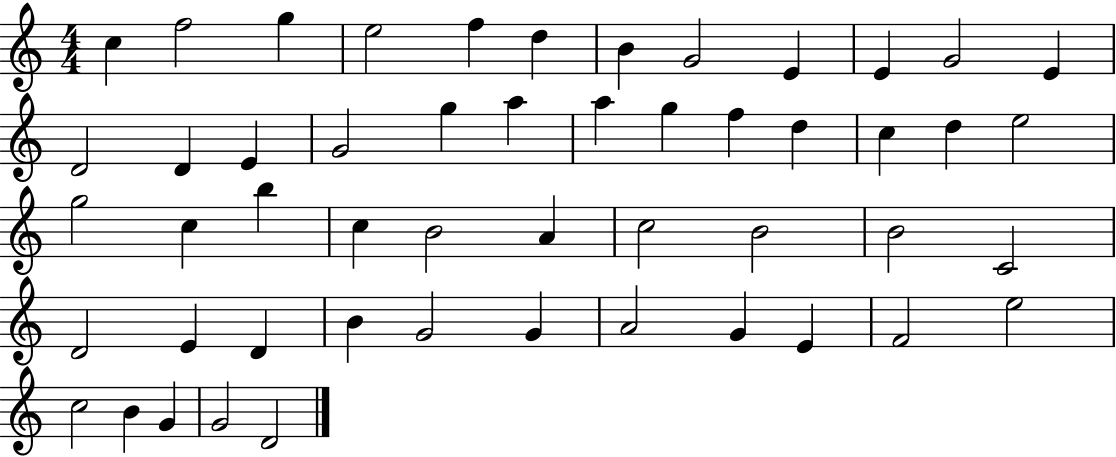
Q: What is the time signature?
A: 4/4